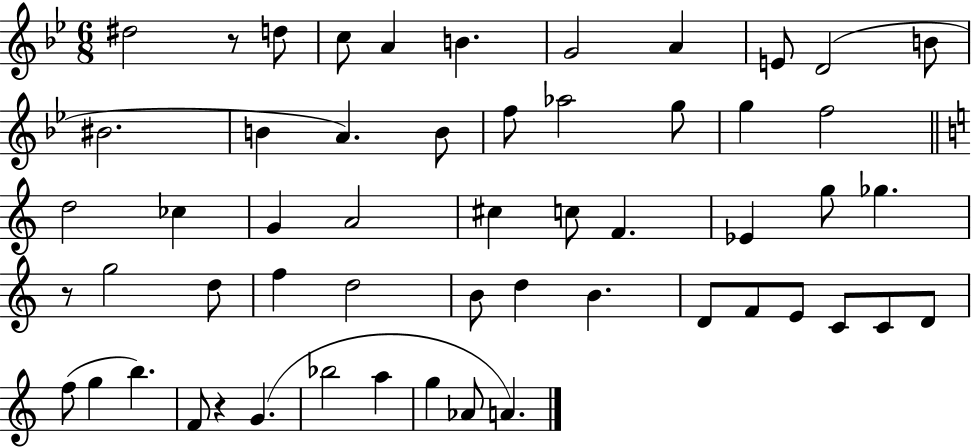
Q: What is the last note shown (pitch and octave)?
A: A4